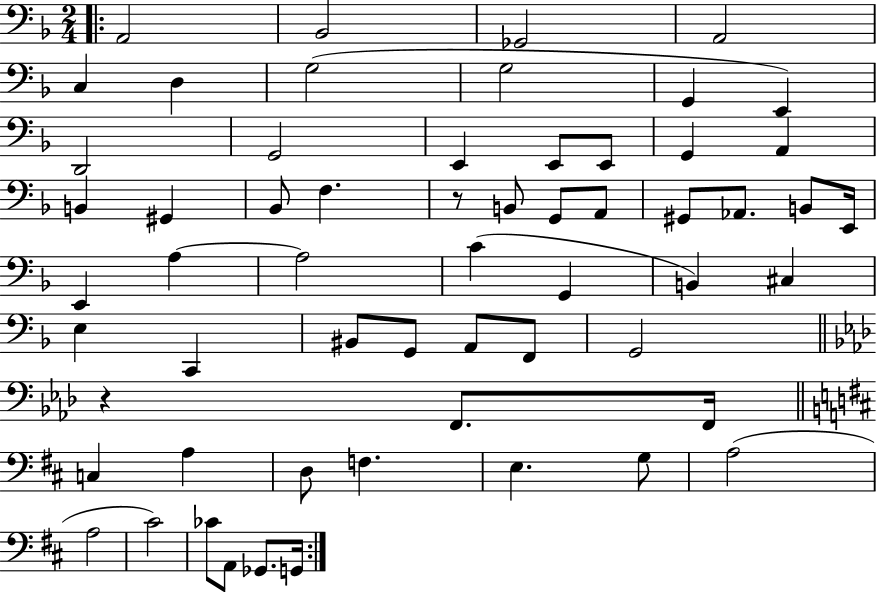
X:1
T:
M:2/4
L:1/8
K:F clef=bass
|: A,,4 | B,,4 | _G,,4 | A,,4 |
C,2 D,2 | (G,4 | G,4 | G,,2 E,,2) |
D,,4 | G,,4 | E,,2 E,, E,, | G,,2 A,,2 |
=B,,2 ^G,,2 | B,, F,3 | z =B,, G,, A,, | ^G,, _A,,3/2 =B,, E,,/2 |
E,,2 A,2- | A,4 | (C2 G,,2 | =B,,2) ^C,2 |
E,2 C,,2 | ^B,, G,, A,, F,, | G,,4 ||
K:Fm clef=bass
z2 F,,3/2 F,,/2 ||
K:Bm clef=bass
=C,2 A,2 | D, =F,3 | E,3 G, | (A,4 |
A,4 | C4) | _C A,, _G,,3/2 =G,,/2 :|